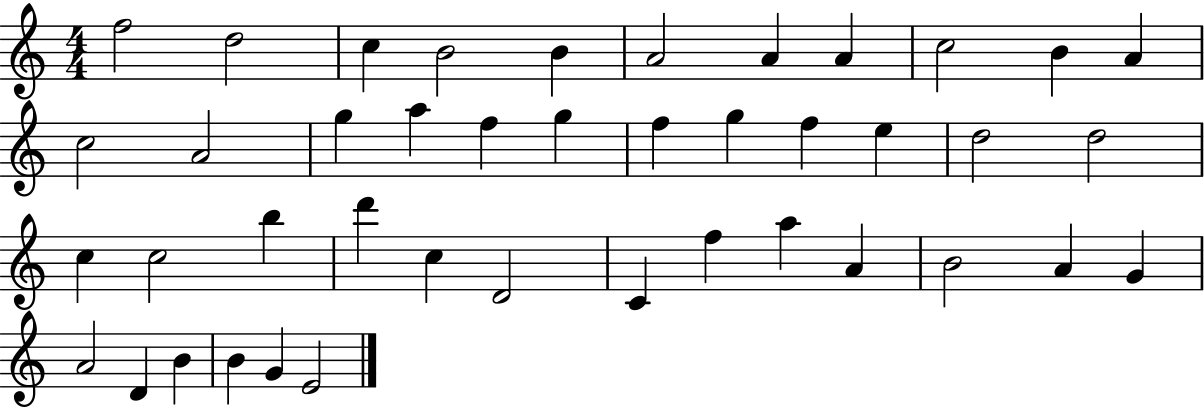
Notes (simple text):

F5/h D5/h C5/q B4/h B4/q A4/h A4/q A4/q C5/h B4/q A4/q C5/h A4/h G5/q A5/q F5/q G5/q F5/q G5/q F5/q E5/q D5/h D5/h C5/q C5/h B5/q D6/q C5/q D4/h C4/q F5/q A5/q A4/q B4/h A4/q G4/q A4/h D4/q B4/q B4/q G4/q E4/h